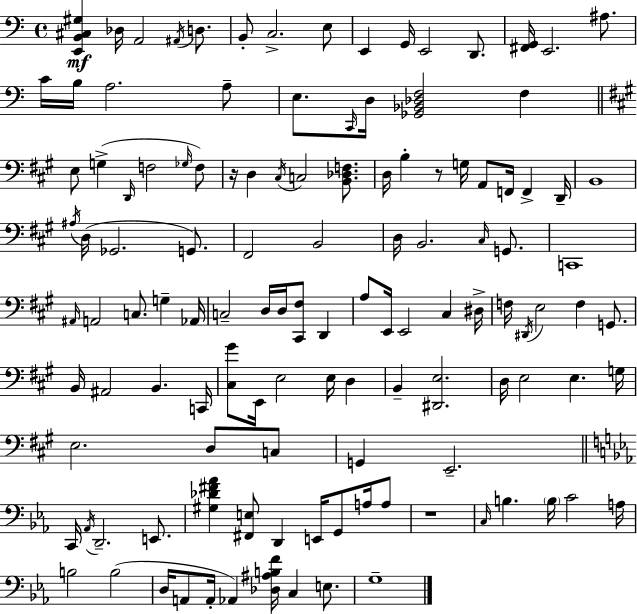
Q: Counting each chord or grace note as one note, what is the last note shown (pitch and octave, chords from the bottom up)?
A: G3